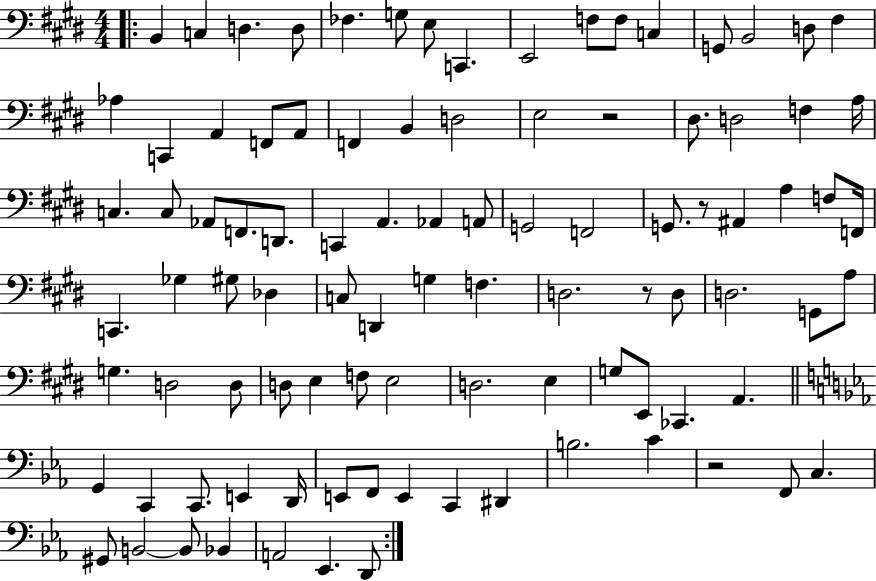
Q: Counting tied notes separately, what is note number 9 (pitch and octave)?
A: E2